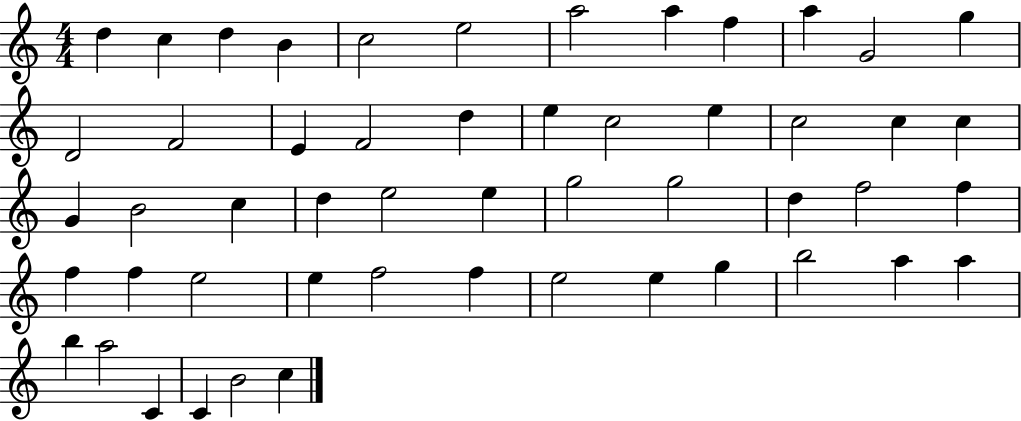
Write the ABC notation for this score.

X:1
T:
M:4/4
L:1/8
K:C
d2 c2 d2 B2 | c4 e4 | a4 a2 f2 | a2 G4 g2 |
D4 F4 | E2 F4 d2 | e2 c4 e2 | c4 c2 c2 |
G2 B4 c2 | d2 e4 e2 | g4 g4 | d2 f4 f2 |
f2 f2 e4 | e2 f4 f2 | e4 e2 g2 | b4 a2 a2 |
b2 a4 C2 | C2 B4 c2 |]